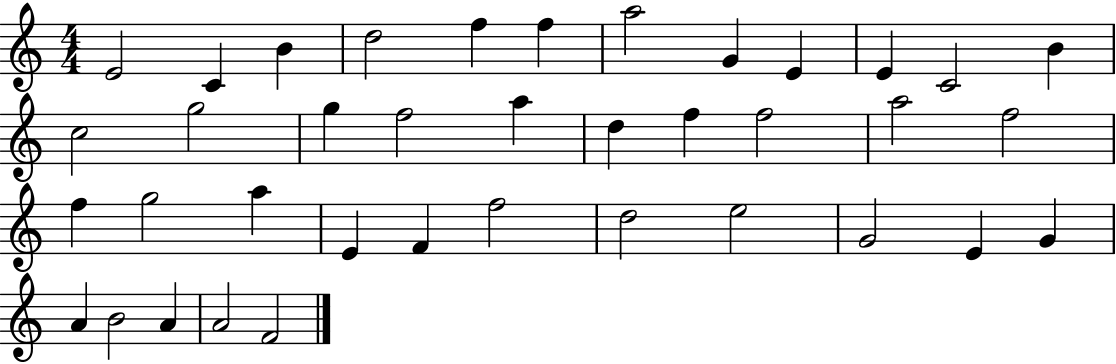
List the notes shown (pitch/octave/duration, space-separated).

E4/h C4/q B4/q D5/h F5/q F5/q A5/h G4/q E4/q E4/q C4/h B4/q C5/h G5/h G5/q F5/h A5/q D5/q F5/q F5/h A5/h F5/h F5/q G5/h A5/q E4/q F4/q F5/h D5/h E5/h G4/h E4/q G4/q A4/q B4/h A4/q A4/h F4/h